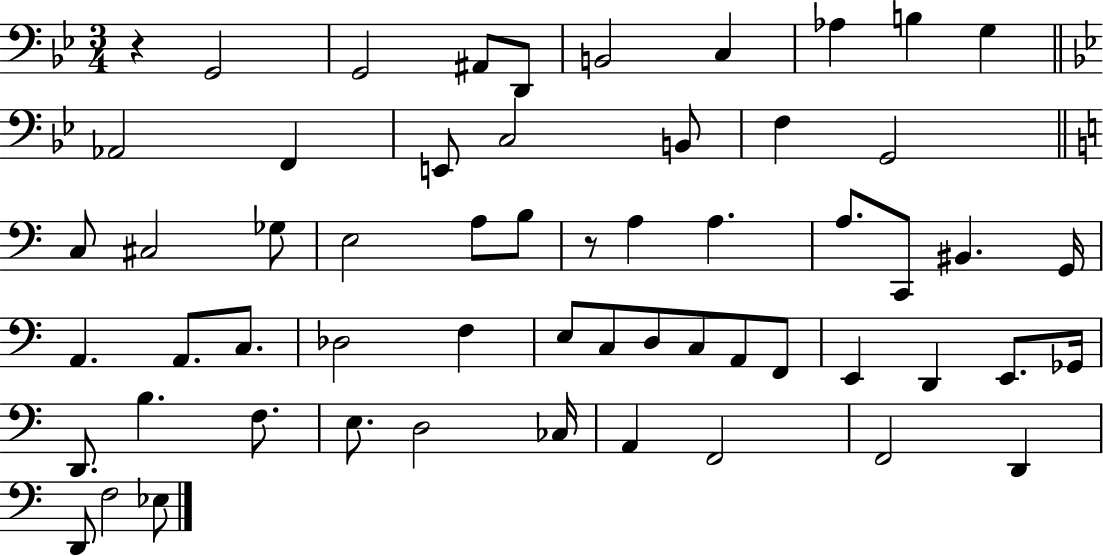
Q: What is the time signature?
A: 3/4